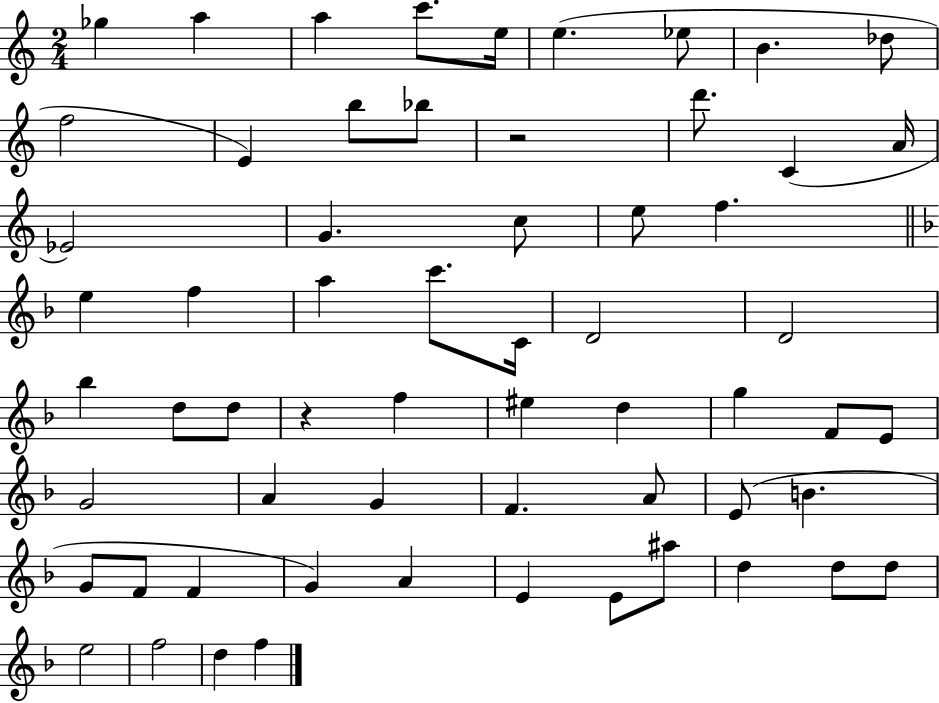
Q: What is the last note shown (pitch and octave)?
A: F5